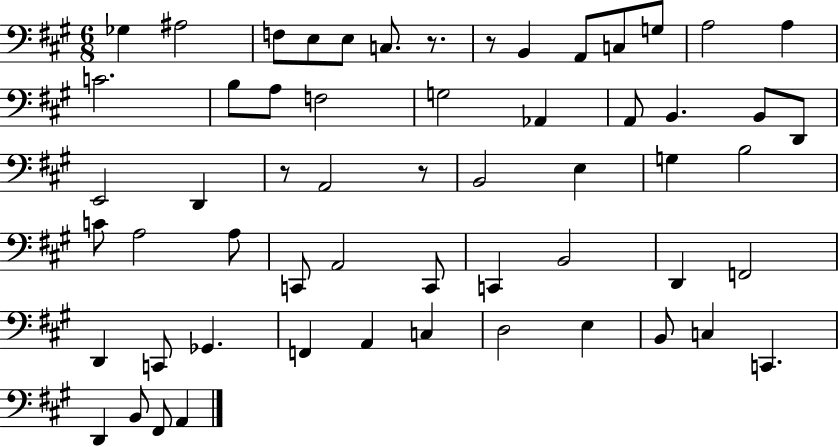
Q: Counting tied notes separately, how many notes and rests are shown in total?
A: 58